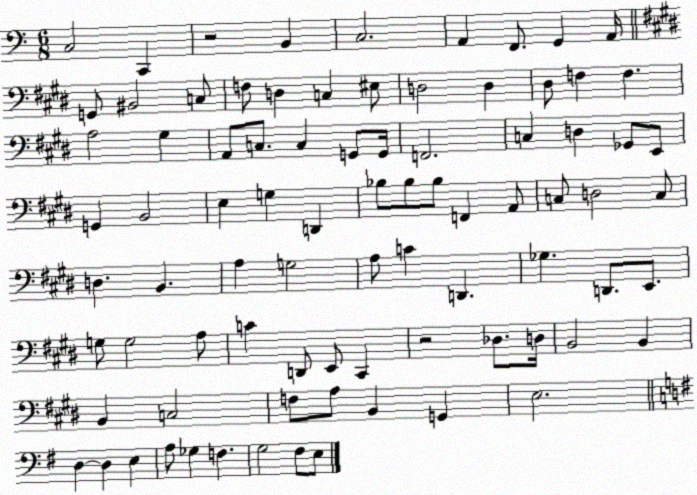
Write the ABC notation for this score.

X:1
T:
M:6/8
L:1/8
K:C clef=bass
C,4 C,,2 | z4 B,,2 | C,6 | A,,2 F,,3/2 G,,2 A,,/2 ||
K:E clef=bass
=G,, ^B,,4 =C, | =F, =D,2 =C,2 ^E, | =D,4 =D,2 | D, =F,2 =F,3 |
A,4 G,2 | A,, =C,3/2 =C,2 =G,, =G,,/2 | =F,,6 | =C,2 =D,2 _G,, E,, |
=G,,2 B,,4 | E,2 =G,2 =D,,2 | _B, _B, _B, =F,,2 A,, | =C, =D,4 =C, |
=D,3 B,,3 | A,2 =G,4 | A, =C2 =D,,3 | _G,3 =D,,3/2 E,,3/2 |
=G, =G,4 A, | =C2 =D,, E,, ^C,,2 | z4 _D,3/2 =D,/2 | B,,4 B,,2 |
B,,2 =C,4 | =F, A, B,,2 =G,,2 | E,6 ||
K:Em clef=bass
D,2- D,2 E,2 | A, _G,2 =F,3 | G,4 F, E, |]